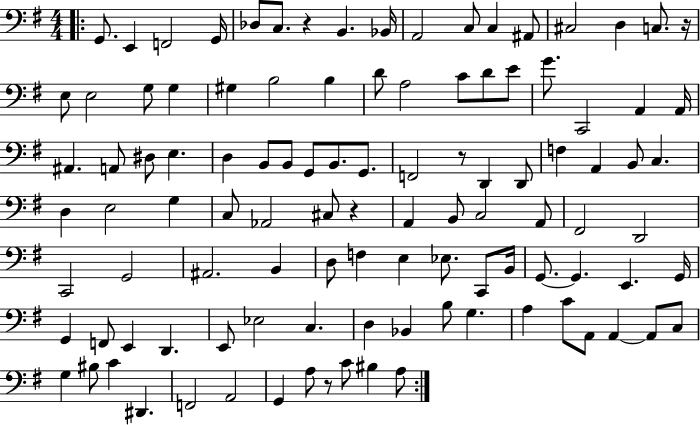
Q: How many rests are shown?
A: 5